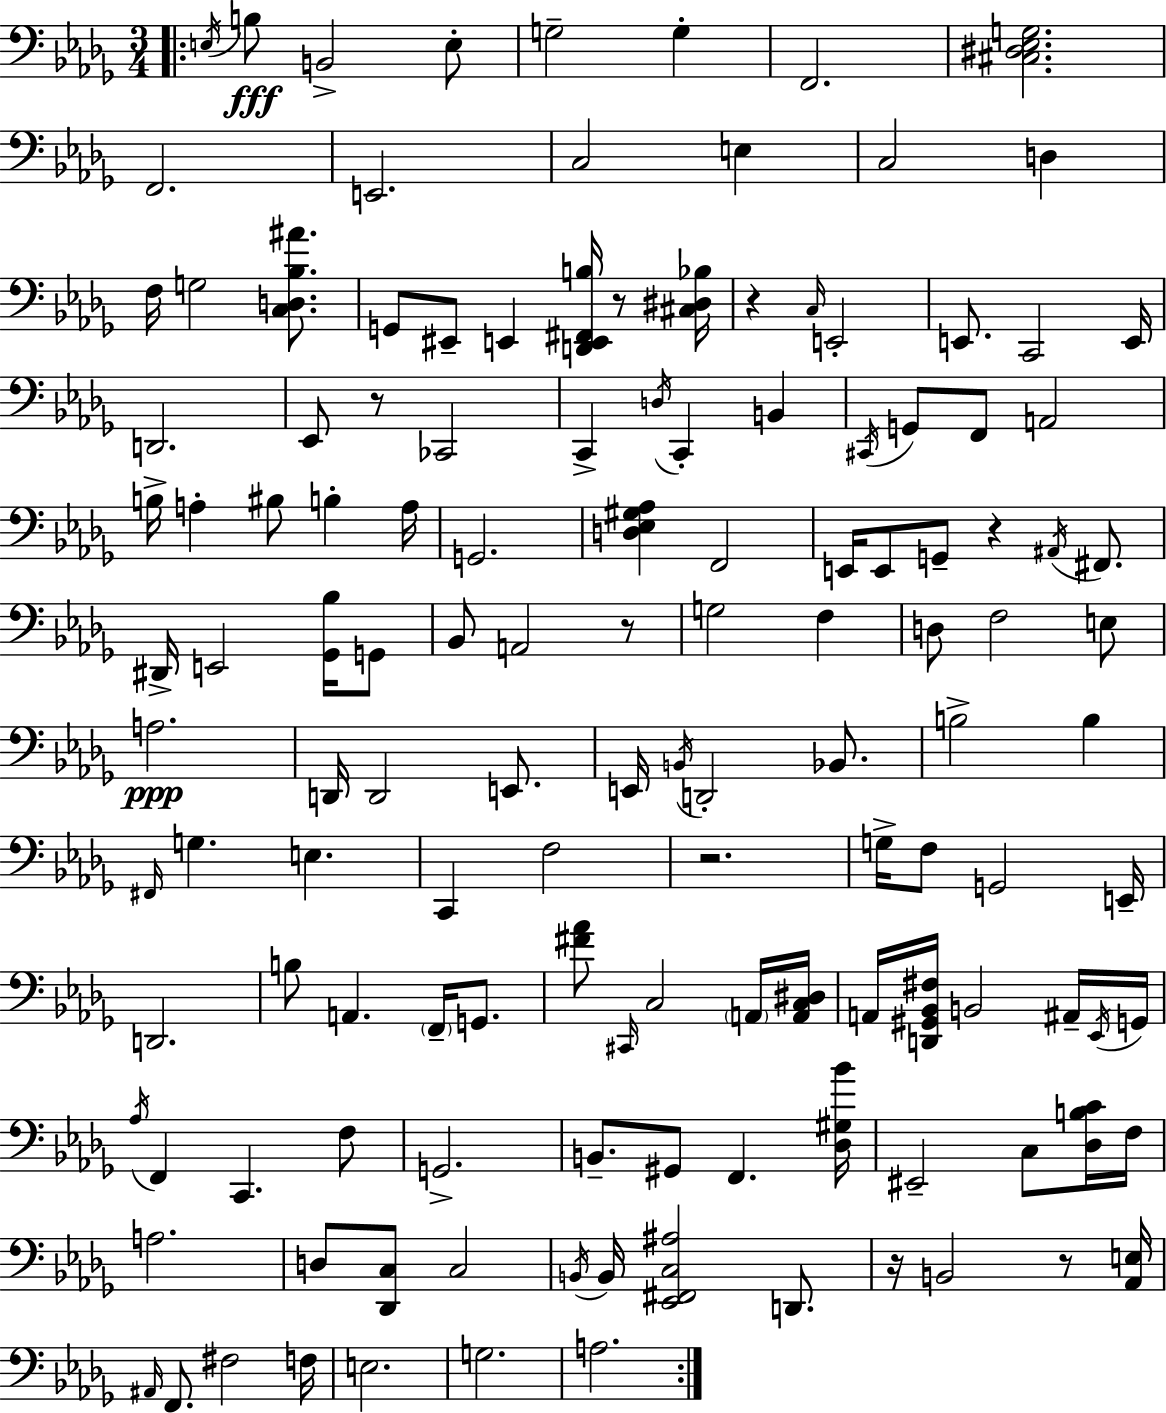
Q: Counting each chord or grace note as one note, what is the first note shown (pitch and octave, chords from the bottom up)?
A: E3